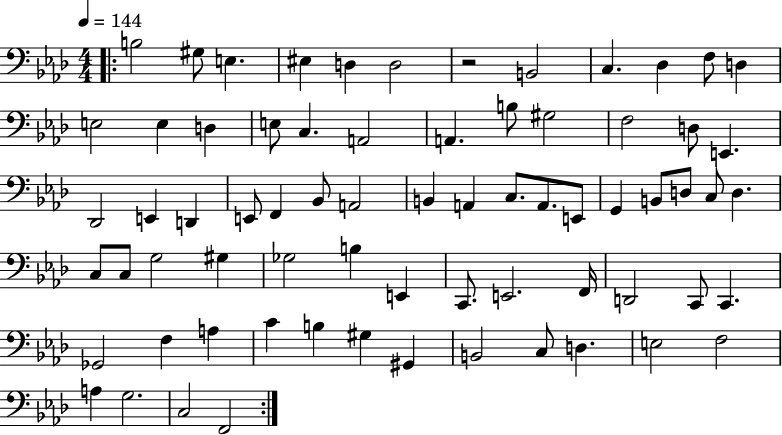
{
  \clef bass
  \numericTimeSignature
  \time 4/4
  \key aes \major
  \tempo 4 = 144
  \repeat volta 2 { \bar ".|:" b2 gis8 e4. | eis4 d4 d2 | r2 b,2 | c4. des4 f8 d4 | \break e2 e4 d4 | e8 c4. a,2 | a,4. b8 gis2 | f2 d8 e,4. | \break des,2 e,4 d,4 | e,8 f,4 bes,8 a,2 | b,4 a,4 c8. a,8. e,8 | g,4 b,8 d8 c8 d4. | \break c8 c8 g2 gis4 | ges2 b4 e,4 | c,8. e,2. f,16 | d,2 c,8 c,4. | \break ges,2 f4 a4 | c'4 b4 gis4 gis,4 | b,2 c8 d4. | e2 f2 | \break a4 g2. | c2 f,2 | }
}